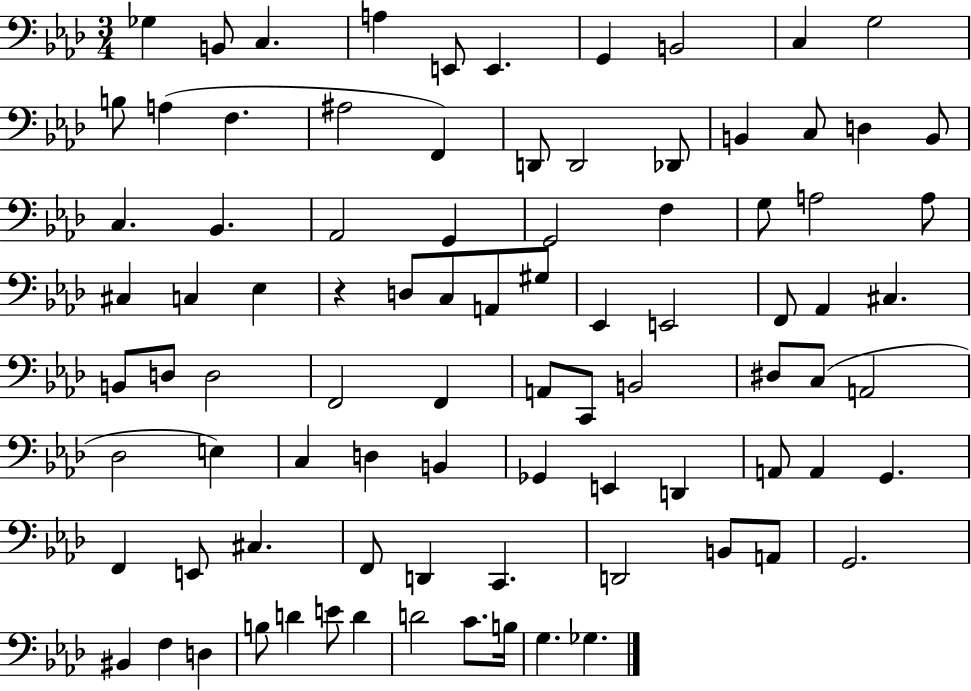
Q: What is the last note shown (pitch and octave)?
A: Gb3